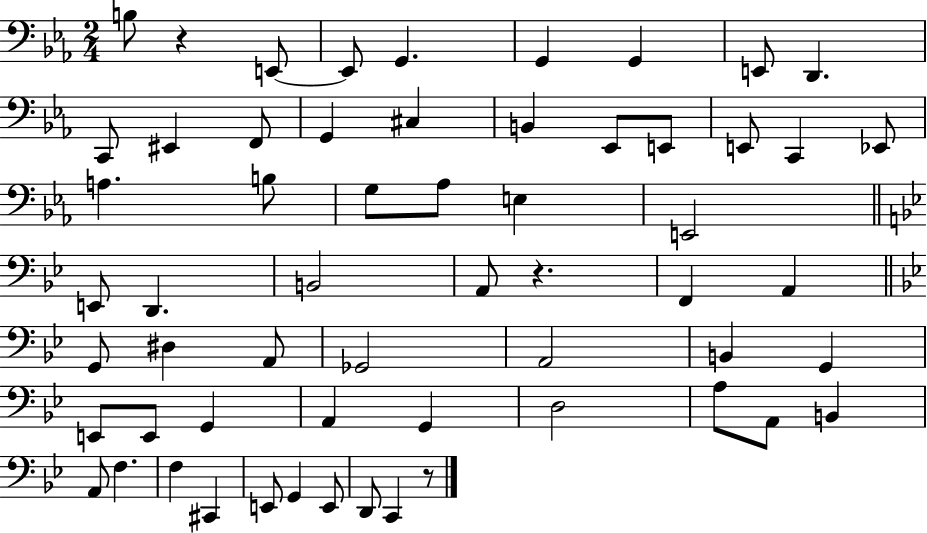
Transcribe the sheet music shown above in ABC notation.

X:1
T:
M:2/4
L:1/8
K:Eb clef=bass
=B, z2 =E,,- | =E,, G,,3 | G,,2 G,,2 | =E,, D,,3 |
C,, ^E,,2 F,, | G,,2 ^C,2 | =B,,2 E,, =E,, | =E,, C,,2 _E,, |
=A,3 =B, | G, A, =E,2 | =E,,4 ||
K:Bb clef=bass
=E,, D,,3 | =B,,4 | A,, z3 | F,,2 A,,2 ||
K:Bb clef=bass
G,, ^D,2 A,, | _G,,4 | A,,4 | =B,,2 G,,2 |
=E,, =E,, G,,2 | A,,2 G,,2 | D,4 | A, A,, =B,,2 |
A,, F,3 | F,2 ^C,,2 | =E,, G,,2 =E,, | D,, C,,2 z |]